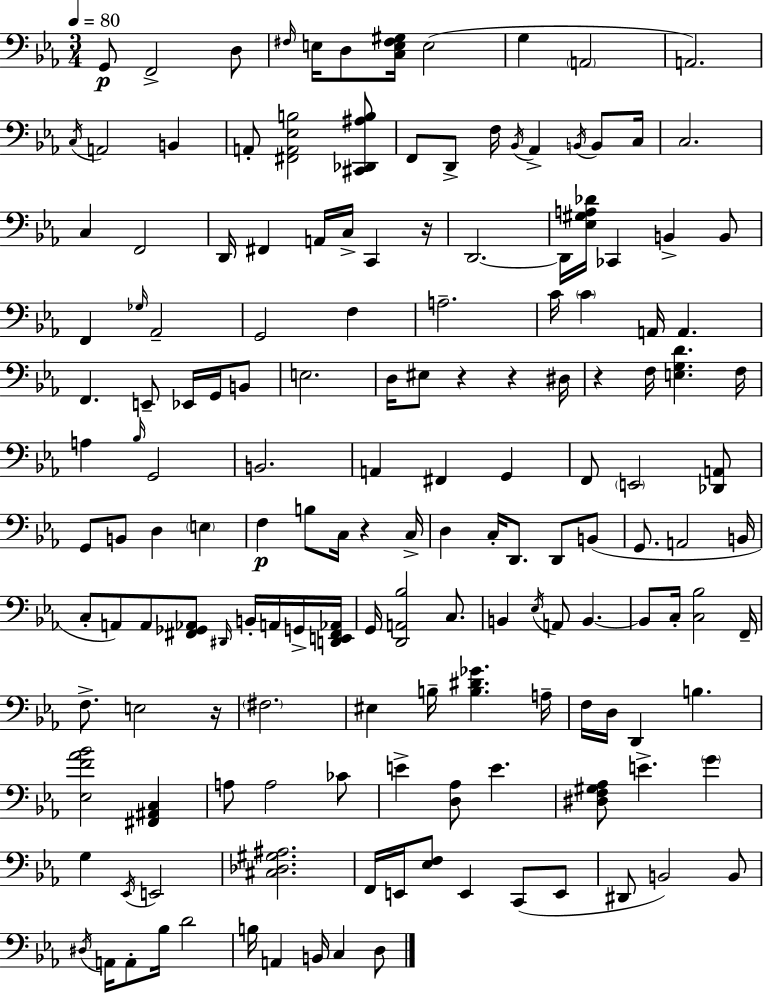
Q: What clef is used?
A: bass